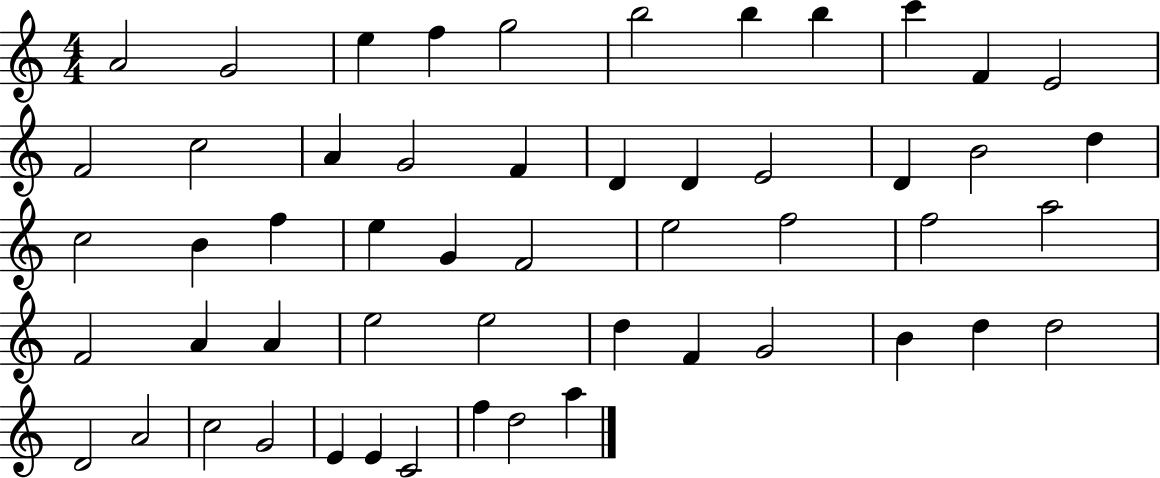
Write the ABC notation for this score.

X:1
T:
M:4/4
L:1/8
K:C
A4 G4 | e2 f2 g4 | b4 b2 b2 | c'2 F2 E4 |
F4 c4 | A2 G4 F2 | D2 D2 E4 | D2 B4 d2 |
c4 B2 f2 | e2 G2 F4 | e4 f4 | f4 a4 |
F4 A2 A2 | e4 e4 | d2 F2 G4 | B2 d2 d4 |
D4 A4 | c4 G4 | E2 E2 C4 | f2 d4 a2 |]